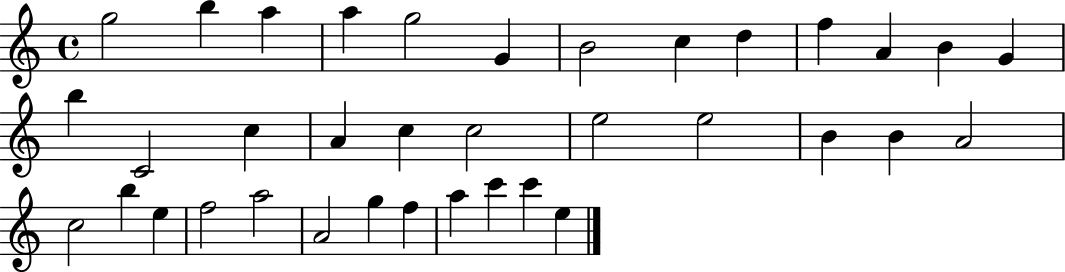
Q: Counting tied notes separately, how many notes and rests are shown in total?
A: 36